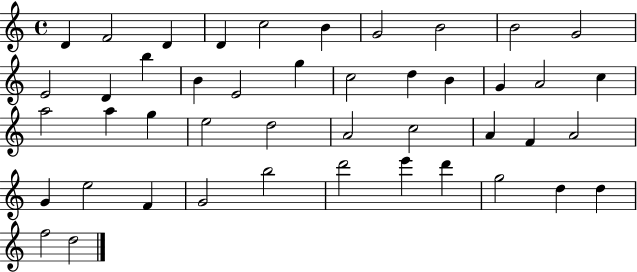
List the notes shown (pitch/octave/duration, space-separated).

D4/q F4/h D4/q D4/q C5/h B4/q G4/h B4/h B4/h G4/h E4/h D4/q B5/q B4/q E4/h G5/q C5/h D5/q B4/q G4/q A4/h C5/q A5/h A5/q G5/q E5/h D5/h A4/h C5/h A4/q F4/q A4/h G4/q E5/h F4/q G4/h B5/h D6/h E6/q D6/q G5/h D5/q D5/q F5/h D5/h